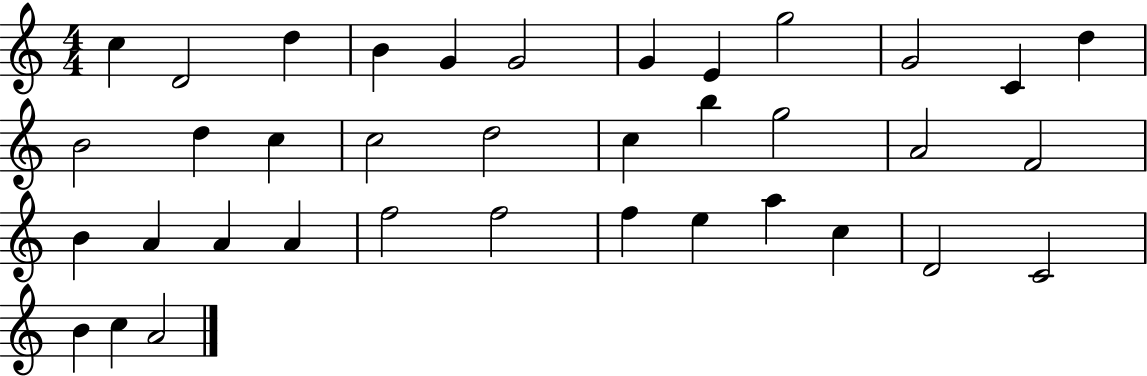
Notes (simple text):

C5/q D4/h D5/q B4/q G4/q G4/h G4/q E4/q G5/h G4/h C4/q D5/q B4/h D5/q C5/q C5/h D5/h C5/q B5/q G5/h A4/h F4/h B4/q A4/q A4/q A4/q F5/h F5/h F5/q E5/q A5/q C5/q D4/h C4/h B4/q C5/q A4/h